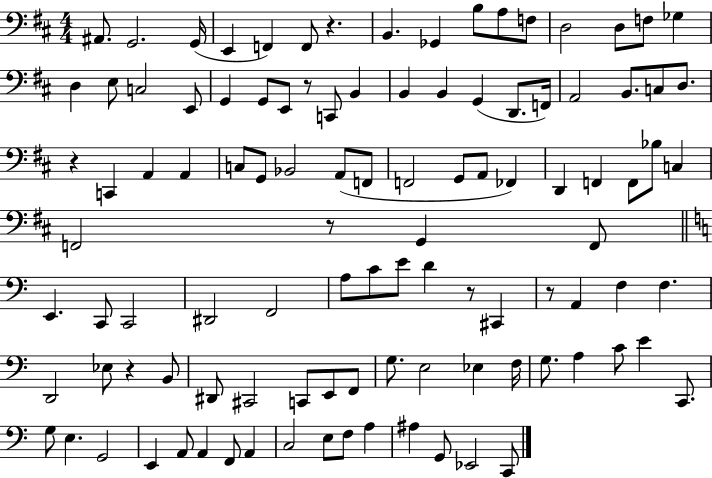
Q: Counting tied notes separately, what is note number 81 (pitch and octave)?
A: C4